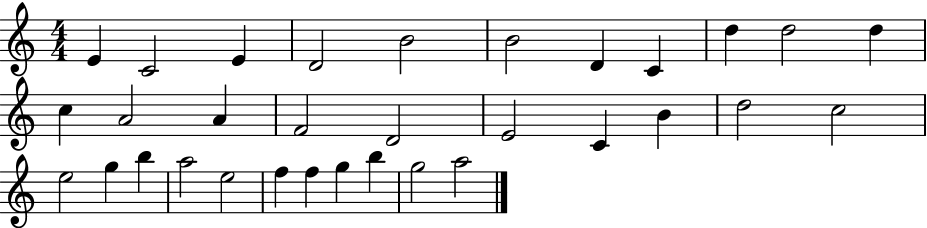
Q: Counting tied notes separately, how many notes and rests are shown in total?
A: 32